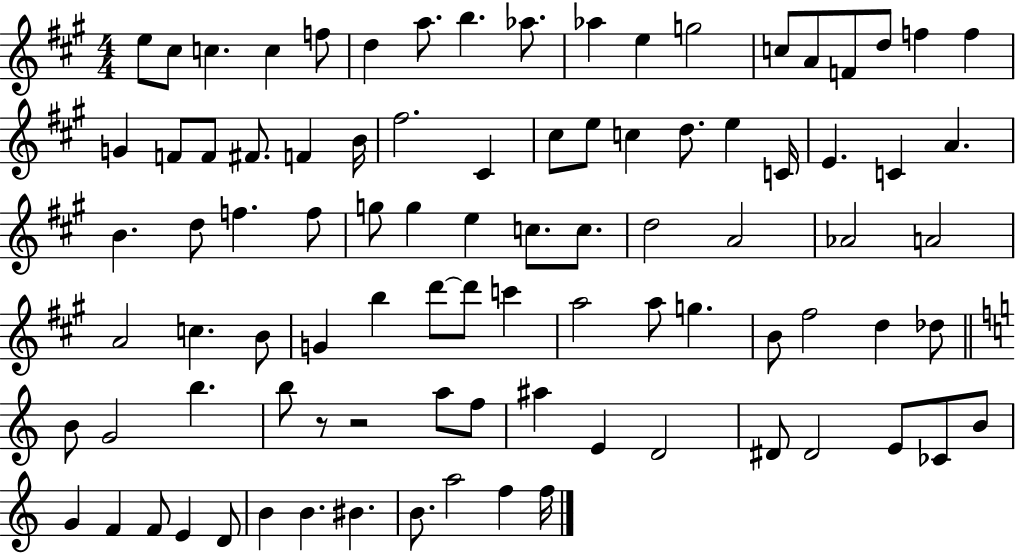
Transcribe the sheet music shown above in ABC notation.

X:1
T:
M:4/4
L:1/8
K:A
e c =c3 =c2 =f | d2 a3/2 b3 _a3/2 | _a2 e2 =g4 | =c A =F d =f2 =f2 |
=G2 =F =F ^F3/2 =F2 B/2 | f6 C2 | c e =c2 d3/2 e2 =C/2 | E3 =C2 A3 |
B3 d =f3 =f | =g =g2 e2 =c3/2 =c3/2 | d4 A4 | _A4 =A4 |
A4 =c3 B | =G2 b2 d'- d' =c'2 | a4 a =g3 | B f4 d2 _d ||
K:C
B G4 b3 | b z z4 a f | ^a2 E2 D4 | ^D ^D4 E _C B |
G2 F2 F E2 D | B2 B3 ^B3 | B3/2 a4 f2 f/2 |]